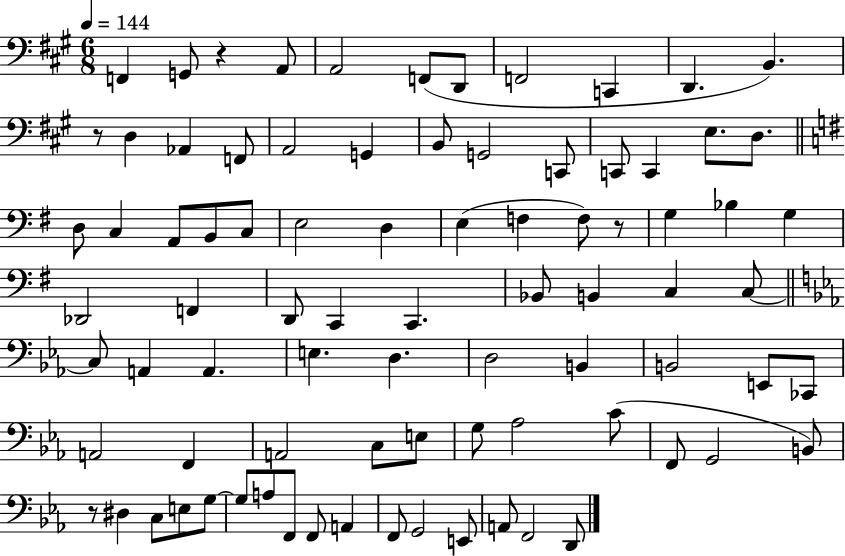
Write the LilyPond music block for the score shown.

{
  \clef bass
  \numericTimeSignature
  \time 6/8
  \key a \major
  \tempo 4 = 144
  f,4 g,8 r4 a,8 | a,2 f,8( d,8 | f,2 c,4 | d,4. b,4.) | \break r8 d4 aes,4 f,8 | a,2 g,4 | b,8 g,2 c,8 | c,8 c,4 e8. d8. | \break \bar "||" \break \key e \minor d8 c4 a,8 b,8 c8 | e2 d4 | e4( f4 f8) r8 | g4 bes4 g4 | \break des,2 f,4 | d,8 c,4 c,4. | bes,8 b,4 c4 c8~ | \bar "||" \break \key ees \major c8 a,4 a,4. | e4. d4. | d2 b,4 | b,2 e,8 ces,8 | \break a,2 f,4 | a,2 c8 e8 | g8 aes2 c'8( | f,8 g,2 b,8) | \break r8 dis4 c8 e8 g8~ | g8 a8 f,8 f,8 a,4 | f,8 g,2 e,8 | a,8 f,2 d,8 | \break \bar "|."
}